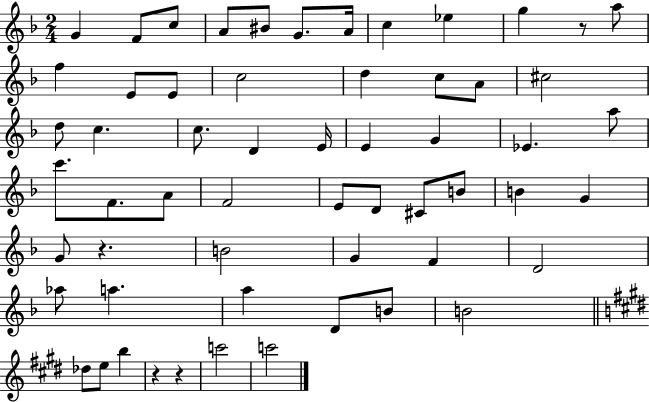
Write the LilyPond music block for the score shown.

{
  \clef treble
  \numericTimeSignature
  \time 2/4
  \key f \major
  g'4 f'8 c''8 | a'8 bis'8 g'8. a'16 | c''4 ees''4 | g''4 r8 a''8 | \break f''4 e'8 e'8 | c''2 | d''4 c''8 a'8 | cis''2 | \break d''8 c''4. | c''8. d'4 e'16 | e'4 g'4 | ees'4. a''8 | \break c'''8. f'8. a'8 | f'2 | e'8 d'8 cis'8 b'8 | b'4 g'4 | \break g'8 r4. | b'2 | g'4 f'4 | d'2 | \break aes''8 a''4. | a''4 d'8 b'8 | b'2 | \bar "||" \break \key e \major des''8 e''8 b''4 | r4 r4 | c'''2 | c'''2 | \break \bar "|."
}